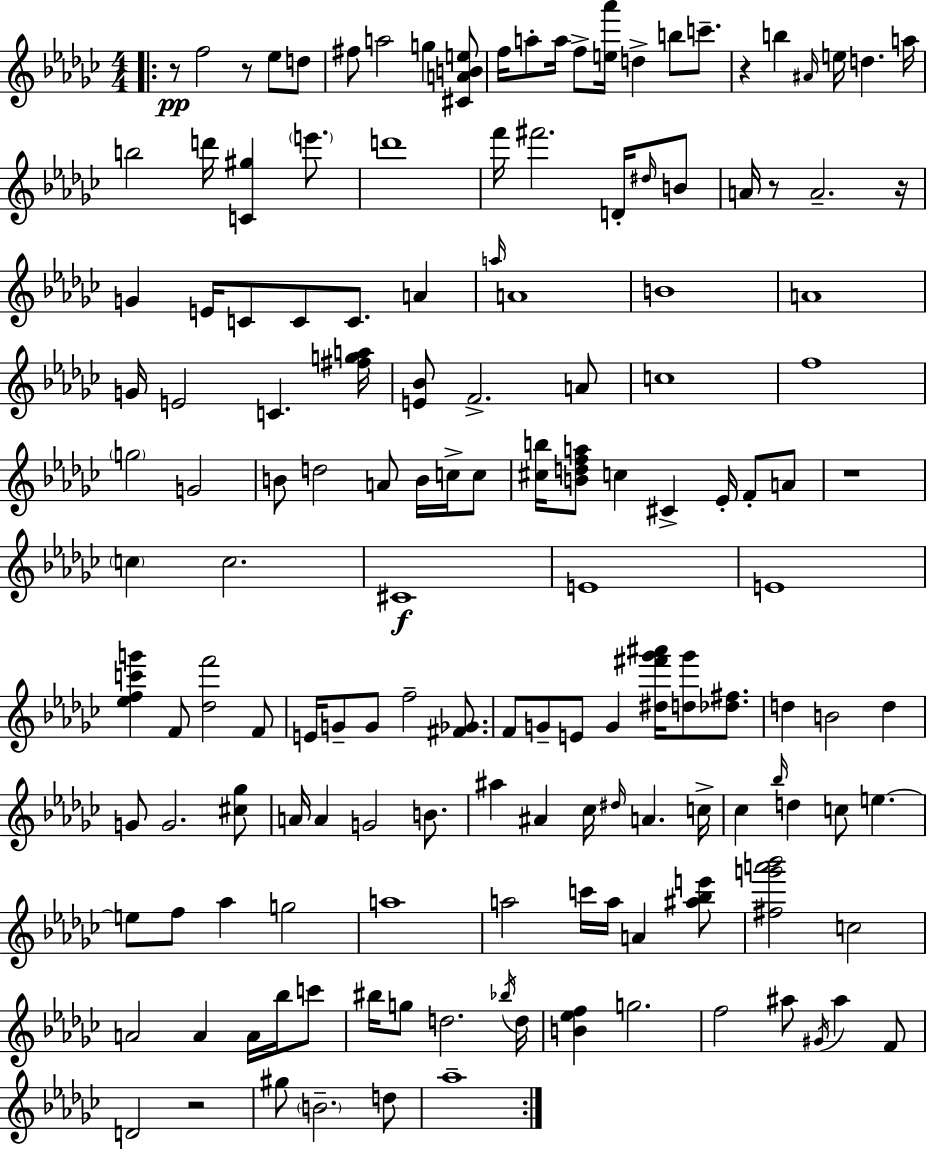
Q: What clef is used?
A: treble